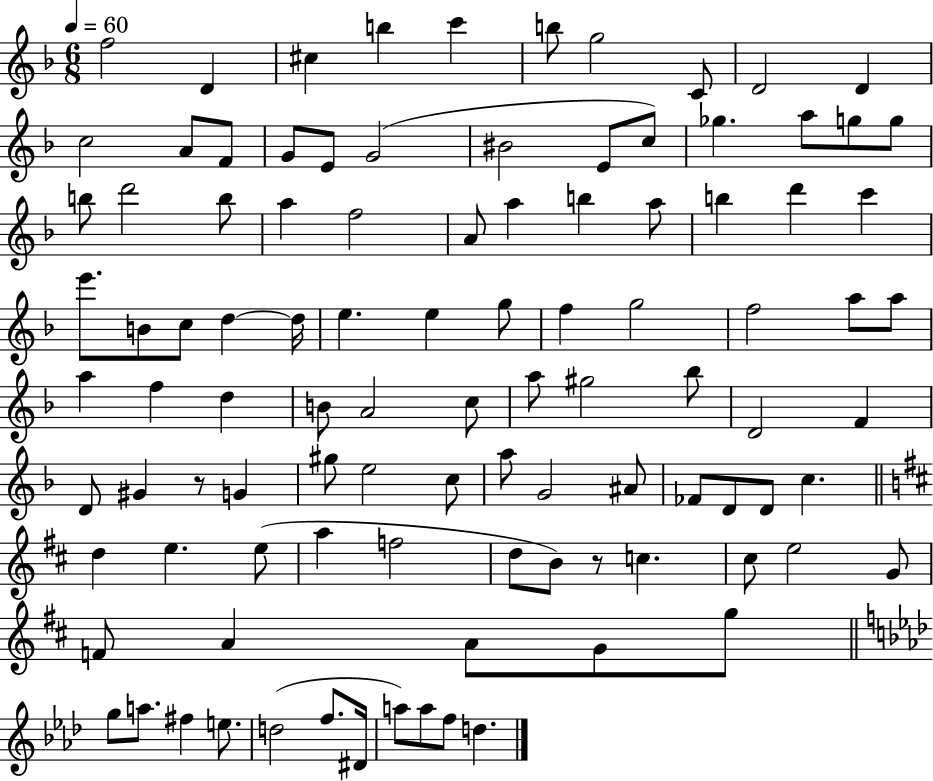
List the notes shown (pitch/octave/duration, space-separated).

F5/h D4/q C#5/q B5/q C6/q B5/e G5/h C4/e D4/h D4/q C5/h A4/e F4/e G4/e E4/e G4/h B#4/h E4/e C5/e Gb5/q. A5/e G5/e G5/e B5/e D6/h B5/e A5/q F5/h A4/e A5/q B5/q A5/e B5/q D6/q C6/q E6/e. B4/e C5/e D5/q D5/s E5/q. E5/q G5/e F5/q G5/h F5/h A5/e A5/e A5/q F5/q D5/q B4/e A4/h C5/e A5/e G#5/h Bb5/e D4/h F4/q D4/e G#4/q R/e G4/q G#5/e E5/h C5/e A5/e G4/h A#4/e Fb4/e D4/e D4/e C5/q. D5/q E5/q. E5/e A5/q F5/h D5/e B4/e R/e C5/q. C#5/e E5/h G4/e F4/e A4/q A4/e G4/e G5/e G5/e A5/e. F#5/q E5/e. D5/h F5/e. D#4/s A5/e A5/e F5/e D5/q.